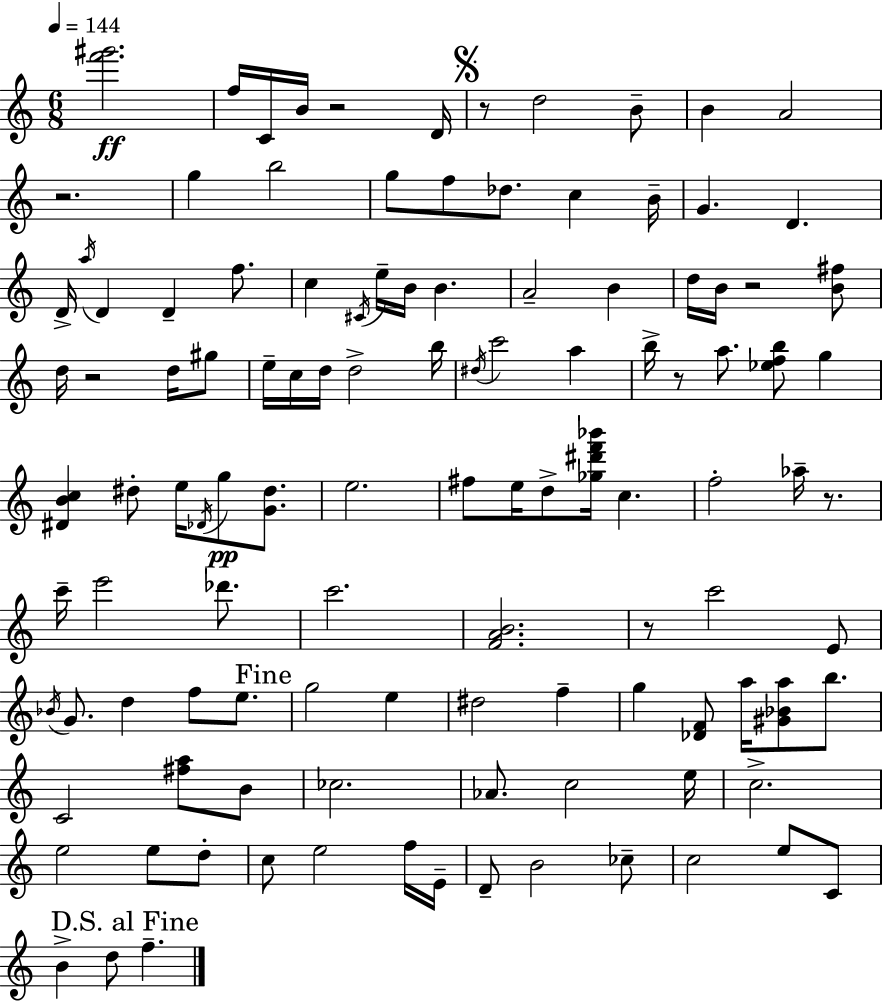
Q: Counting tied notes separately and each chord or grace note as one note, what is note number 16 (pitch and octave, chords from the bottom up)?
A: B4